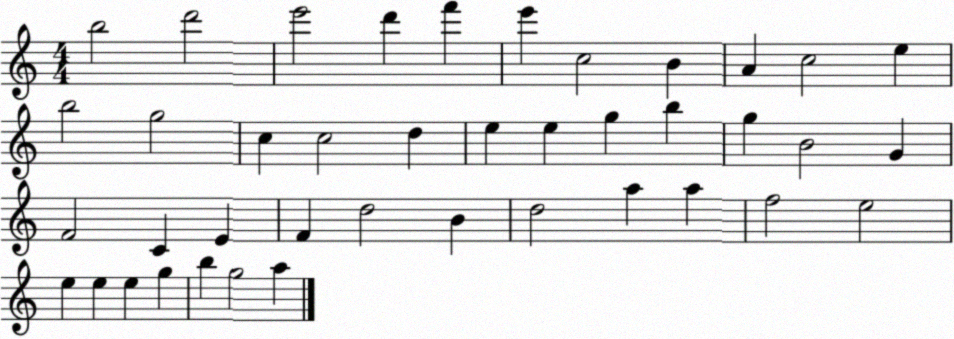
X:1
T:
M:4/4
L:1/8
K:C
b4 d'4 | e'4 d'2 f'2 | e'2 c4 B2 | A2 c4 e2 |
b4 g4 | c2 c4 d2 | e2 e2 g2 b2 | g2 B4 G2 |
F4 C2 E2 | F2 d4 B2 | d4 a2 a2 | f4 e4 |
e2 e2 e2 g2 | b2 g4 a2 |]